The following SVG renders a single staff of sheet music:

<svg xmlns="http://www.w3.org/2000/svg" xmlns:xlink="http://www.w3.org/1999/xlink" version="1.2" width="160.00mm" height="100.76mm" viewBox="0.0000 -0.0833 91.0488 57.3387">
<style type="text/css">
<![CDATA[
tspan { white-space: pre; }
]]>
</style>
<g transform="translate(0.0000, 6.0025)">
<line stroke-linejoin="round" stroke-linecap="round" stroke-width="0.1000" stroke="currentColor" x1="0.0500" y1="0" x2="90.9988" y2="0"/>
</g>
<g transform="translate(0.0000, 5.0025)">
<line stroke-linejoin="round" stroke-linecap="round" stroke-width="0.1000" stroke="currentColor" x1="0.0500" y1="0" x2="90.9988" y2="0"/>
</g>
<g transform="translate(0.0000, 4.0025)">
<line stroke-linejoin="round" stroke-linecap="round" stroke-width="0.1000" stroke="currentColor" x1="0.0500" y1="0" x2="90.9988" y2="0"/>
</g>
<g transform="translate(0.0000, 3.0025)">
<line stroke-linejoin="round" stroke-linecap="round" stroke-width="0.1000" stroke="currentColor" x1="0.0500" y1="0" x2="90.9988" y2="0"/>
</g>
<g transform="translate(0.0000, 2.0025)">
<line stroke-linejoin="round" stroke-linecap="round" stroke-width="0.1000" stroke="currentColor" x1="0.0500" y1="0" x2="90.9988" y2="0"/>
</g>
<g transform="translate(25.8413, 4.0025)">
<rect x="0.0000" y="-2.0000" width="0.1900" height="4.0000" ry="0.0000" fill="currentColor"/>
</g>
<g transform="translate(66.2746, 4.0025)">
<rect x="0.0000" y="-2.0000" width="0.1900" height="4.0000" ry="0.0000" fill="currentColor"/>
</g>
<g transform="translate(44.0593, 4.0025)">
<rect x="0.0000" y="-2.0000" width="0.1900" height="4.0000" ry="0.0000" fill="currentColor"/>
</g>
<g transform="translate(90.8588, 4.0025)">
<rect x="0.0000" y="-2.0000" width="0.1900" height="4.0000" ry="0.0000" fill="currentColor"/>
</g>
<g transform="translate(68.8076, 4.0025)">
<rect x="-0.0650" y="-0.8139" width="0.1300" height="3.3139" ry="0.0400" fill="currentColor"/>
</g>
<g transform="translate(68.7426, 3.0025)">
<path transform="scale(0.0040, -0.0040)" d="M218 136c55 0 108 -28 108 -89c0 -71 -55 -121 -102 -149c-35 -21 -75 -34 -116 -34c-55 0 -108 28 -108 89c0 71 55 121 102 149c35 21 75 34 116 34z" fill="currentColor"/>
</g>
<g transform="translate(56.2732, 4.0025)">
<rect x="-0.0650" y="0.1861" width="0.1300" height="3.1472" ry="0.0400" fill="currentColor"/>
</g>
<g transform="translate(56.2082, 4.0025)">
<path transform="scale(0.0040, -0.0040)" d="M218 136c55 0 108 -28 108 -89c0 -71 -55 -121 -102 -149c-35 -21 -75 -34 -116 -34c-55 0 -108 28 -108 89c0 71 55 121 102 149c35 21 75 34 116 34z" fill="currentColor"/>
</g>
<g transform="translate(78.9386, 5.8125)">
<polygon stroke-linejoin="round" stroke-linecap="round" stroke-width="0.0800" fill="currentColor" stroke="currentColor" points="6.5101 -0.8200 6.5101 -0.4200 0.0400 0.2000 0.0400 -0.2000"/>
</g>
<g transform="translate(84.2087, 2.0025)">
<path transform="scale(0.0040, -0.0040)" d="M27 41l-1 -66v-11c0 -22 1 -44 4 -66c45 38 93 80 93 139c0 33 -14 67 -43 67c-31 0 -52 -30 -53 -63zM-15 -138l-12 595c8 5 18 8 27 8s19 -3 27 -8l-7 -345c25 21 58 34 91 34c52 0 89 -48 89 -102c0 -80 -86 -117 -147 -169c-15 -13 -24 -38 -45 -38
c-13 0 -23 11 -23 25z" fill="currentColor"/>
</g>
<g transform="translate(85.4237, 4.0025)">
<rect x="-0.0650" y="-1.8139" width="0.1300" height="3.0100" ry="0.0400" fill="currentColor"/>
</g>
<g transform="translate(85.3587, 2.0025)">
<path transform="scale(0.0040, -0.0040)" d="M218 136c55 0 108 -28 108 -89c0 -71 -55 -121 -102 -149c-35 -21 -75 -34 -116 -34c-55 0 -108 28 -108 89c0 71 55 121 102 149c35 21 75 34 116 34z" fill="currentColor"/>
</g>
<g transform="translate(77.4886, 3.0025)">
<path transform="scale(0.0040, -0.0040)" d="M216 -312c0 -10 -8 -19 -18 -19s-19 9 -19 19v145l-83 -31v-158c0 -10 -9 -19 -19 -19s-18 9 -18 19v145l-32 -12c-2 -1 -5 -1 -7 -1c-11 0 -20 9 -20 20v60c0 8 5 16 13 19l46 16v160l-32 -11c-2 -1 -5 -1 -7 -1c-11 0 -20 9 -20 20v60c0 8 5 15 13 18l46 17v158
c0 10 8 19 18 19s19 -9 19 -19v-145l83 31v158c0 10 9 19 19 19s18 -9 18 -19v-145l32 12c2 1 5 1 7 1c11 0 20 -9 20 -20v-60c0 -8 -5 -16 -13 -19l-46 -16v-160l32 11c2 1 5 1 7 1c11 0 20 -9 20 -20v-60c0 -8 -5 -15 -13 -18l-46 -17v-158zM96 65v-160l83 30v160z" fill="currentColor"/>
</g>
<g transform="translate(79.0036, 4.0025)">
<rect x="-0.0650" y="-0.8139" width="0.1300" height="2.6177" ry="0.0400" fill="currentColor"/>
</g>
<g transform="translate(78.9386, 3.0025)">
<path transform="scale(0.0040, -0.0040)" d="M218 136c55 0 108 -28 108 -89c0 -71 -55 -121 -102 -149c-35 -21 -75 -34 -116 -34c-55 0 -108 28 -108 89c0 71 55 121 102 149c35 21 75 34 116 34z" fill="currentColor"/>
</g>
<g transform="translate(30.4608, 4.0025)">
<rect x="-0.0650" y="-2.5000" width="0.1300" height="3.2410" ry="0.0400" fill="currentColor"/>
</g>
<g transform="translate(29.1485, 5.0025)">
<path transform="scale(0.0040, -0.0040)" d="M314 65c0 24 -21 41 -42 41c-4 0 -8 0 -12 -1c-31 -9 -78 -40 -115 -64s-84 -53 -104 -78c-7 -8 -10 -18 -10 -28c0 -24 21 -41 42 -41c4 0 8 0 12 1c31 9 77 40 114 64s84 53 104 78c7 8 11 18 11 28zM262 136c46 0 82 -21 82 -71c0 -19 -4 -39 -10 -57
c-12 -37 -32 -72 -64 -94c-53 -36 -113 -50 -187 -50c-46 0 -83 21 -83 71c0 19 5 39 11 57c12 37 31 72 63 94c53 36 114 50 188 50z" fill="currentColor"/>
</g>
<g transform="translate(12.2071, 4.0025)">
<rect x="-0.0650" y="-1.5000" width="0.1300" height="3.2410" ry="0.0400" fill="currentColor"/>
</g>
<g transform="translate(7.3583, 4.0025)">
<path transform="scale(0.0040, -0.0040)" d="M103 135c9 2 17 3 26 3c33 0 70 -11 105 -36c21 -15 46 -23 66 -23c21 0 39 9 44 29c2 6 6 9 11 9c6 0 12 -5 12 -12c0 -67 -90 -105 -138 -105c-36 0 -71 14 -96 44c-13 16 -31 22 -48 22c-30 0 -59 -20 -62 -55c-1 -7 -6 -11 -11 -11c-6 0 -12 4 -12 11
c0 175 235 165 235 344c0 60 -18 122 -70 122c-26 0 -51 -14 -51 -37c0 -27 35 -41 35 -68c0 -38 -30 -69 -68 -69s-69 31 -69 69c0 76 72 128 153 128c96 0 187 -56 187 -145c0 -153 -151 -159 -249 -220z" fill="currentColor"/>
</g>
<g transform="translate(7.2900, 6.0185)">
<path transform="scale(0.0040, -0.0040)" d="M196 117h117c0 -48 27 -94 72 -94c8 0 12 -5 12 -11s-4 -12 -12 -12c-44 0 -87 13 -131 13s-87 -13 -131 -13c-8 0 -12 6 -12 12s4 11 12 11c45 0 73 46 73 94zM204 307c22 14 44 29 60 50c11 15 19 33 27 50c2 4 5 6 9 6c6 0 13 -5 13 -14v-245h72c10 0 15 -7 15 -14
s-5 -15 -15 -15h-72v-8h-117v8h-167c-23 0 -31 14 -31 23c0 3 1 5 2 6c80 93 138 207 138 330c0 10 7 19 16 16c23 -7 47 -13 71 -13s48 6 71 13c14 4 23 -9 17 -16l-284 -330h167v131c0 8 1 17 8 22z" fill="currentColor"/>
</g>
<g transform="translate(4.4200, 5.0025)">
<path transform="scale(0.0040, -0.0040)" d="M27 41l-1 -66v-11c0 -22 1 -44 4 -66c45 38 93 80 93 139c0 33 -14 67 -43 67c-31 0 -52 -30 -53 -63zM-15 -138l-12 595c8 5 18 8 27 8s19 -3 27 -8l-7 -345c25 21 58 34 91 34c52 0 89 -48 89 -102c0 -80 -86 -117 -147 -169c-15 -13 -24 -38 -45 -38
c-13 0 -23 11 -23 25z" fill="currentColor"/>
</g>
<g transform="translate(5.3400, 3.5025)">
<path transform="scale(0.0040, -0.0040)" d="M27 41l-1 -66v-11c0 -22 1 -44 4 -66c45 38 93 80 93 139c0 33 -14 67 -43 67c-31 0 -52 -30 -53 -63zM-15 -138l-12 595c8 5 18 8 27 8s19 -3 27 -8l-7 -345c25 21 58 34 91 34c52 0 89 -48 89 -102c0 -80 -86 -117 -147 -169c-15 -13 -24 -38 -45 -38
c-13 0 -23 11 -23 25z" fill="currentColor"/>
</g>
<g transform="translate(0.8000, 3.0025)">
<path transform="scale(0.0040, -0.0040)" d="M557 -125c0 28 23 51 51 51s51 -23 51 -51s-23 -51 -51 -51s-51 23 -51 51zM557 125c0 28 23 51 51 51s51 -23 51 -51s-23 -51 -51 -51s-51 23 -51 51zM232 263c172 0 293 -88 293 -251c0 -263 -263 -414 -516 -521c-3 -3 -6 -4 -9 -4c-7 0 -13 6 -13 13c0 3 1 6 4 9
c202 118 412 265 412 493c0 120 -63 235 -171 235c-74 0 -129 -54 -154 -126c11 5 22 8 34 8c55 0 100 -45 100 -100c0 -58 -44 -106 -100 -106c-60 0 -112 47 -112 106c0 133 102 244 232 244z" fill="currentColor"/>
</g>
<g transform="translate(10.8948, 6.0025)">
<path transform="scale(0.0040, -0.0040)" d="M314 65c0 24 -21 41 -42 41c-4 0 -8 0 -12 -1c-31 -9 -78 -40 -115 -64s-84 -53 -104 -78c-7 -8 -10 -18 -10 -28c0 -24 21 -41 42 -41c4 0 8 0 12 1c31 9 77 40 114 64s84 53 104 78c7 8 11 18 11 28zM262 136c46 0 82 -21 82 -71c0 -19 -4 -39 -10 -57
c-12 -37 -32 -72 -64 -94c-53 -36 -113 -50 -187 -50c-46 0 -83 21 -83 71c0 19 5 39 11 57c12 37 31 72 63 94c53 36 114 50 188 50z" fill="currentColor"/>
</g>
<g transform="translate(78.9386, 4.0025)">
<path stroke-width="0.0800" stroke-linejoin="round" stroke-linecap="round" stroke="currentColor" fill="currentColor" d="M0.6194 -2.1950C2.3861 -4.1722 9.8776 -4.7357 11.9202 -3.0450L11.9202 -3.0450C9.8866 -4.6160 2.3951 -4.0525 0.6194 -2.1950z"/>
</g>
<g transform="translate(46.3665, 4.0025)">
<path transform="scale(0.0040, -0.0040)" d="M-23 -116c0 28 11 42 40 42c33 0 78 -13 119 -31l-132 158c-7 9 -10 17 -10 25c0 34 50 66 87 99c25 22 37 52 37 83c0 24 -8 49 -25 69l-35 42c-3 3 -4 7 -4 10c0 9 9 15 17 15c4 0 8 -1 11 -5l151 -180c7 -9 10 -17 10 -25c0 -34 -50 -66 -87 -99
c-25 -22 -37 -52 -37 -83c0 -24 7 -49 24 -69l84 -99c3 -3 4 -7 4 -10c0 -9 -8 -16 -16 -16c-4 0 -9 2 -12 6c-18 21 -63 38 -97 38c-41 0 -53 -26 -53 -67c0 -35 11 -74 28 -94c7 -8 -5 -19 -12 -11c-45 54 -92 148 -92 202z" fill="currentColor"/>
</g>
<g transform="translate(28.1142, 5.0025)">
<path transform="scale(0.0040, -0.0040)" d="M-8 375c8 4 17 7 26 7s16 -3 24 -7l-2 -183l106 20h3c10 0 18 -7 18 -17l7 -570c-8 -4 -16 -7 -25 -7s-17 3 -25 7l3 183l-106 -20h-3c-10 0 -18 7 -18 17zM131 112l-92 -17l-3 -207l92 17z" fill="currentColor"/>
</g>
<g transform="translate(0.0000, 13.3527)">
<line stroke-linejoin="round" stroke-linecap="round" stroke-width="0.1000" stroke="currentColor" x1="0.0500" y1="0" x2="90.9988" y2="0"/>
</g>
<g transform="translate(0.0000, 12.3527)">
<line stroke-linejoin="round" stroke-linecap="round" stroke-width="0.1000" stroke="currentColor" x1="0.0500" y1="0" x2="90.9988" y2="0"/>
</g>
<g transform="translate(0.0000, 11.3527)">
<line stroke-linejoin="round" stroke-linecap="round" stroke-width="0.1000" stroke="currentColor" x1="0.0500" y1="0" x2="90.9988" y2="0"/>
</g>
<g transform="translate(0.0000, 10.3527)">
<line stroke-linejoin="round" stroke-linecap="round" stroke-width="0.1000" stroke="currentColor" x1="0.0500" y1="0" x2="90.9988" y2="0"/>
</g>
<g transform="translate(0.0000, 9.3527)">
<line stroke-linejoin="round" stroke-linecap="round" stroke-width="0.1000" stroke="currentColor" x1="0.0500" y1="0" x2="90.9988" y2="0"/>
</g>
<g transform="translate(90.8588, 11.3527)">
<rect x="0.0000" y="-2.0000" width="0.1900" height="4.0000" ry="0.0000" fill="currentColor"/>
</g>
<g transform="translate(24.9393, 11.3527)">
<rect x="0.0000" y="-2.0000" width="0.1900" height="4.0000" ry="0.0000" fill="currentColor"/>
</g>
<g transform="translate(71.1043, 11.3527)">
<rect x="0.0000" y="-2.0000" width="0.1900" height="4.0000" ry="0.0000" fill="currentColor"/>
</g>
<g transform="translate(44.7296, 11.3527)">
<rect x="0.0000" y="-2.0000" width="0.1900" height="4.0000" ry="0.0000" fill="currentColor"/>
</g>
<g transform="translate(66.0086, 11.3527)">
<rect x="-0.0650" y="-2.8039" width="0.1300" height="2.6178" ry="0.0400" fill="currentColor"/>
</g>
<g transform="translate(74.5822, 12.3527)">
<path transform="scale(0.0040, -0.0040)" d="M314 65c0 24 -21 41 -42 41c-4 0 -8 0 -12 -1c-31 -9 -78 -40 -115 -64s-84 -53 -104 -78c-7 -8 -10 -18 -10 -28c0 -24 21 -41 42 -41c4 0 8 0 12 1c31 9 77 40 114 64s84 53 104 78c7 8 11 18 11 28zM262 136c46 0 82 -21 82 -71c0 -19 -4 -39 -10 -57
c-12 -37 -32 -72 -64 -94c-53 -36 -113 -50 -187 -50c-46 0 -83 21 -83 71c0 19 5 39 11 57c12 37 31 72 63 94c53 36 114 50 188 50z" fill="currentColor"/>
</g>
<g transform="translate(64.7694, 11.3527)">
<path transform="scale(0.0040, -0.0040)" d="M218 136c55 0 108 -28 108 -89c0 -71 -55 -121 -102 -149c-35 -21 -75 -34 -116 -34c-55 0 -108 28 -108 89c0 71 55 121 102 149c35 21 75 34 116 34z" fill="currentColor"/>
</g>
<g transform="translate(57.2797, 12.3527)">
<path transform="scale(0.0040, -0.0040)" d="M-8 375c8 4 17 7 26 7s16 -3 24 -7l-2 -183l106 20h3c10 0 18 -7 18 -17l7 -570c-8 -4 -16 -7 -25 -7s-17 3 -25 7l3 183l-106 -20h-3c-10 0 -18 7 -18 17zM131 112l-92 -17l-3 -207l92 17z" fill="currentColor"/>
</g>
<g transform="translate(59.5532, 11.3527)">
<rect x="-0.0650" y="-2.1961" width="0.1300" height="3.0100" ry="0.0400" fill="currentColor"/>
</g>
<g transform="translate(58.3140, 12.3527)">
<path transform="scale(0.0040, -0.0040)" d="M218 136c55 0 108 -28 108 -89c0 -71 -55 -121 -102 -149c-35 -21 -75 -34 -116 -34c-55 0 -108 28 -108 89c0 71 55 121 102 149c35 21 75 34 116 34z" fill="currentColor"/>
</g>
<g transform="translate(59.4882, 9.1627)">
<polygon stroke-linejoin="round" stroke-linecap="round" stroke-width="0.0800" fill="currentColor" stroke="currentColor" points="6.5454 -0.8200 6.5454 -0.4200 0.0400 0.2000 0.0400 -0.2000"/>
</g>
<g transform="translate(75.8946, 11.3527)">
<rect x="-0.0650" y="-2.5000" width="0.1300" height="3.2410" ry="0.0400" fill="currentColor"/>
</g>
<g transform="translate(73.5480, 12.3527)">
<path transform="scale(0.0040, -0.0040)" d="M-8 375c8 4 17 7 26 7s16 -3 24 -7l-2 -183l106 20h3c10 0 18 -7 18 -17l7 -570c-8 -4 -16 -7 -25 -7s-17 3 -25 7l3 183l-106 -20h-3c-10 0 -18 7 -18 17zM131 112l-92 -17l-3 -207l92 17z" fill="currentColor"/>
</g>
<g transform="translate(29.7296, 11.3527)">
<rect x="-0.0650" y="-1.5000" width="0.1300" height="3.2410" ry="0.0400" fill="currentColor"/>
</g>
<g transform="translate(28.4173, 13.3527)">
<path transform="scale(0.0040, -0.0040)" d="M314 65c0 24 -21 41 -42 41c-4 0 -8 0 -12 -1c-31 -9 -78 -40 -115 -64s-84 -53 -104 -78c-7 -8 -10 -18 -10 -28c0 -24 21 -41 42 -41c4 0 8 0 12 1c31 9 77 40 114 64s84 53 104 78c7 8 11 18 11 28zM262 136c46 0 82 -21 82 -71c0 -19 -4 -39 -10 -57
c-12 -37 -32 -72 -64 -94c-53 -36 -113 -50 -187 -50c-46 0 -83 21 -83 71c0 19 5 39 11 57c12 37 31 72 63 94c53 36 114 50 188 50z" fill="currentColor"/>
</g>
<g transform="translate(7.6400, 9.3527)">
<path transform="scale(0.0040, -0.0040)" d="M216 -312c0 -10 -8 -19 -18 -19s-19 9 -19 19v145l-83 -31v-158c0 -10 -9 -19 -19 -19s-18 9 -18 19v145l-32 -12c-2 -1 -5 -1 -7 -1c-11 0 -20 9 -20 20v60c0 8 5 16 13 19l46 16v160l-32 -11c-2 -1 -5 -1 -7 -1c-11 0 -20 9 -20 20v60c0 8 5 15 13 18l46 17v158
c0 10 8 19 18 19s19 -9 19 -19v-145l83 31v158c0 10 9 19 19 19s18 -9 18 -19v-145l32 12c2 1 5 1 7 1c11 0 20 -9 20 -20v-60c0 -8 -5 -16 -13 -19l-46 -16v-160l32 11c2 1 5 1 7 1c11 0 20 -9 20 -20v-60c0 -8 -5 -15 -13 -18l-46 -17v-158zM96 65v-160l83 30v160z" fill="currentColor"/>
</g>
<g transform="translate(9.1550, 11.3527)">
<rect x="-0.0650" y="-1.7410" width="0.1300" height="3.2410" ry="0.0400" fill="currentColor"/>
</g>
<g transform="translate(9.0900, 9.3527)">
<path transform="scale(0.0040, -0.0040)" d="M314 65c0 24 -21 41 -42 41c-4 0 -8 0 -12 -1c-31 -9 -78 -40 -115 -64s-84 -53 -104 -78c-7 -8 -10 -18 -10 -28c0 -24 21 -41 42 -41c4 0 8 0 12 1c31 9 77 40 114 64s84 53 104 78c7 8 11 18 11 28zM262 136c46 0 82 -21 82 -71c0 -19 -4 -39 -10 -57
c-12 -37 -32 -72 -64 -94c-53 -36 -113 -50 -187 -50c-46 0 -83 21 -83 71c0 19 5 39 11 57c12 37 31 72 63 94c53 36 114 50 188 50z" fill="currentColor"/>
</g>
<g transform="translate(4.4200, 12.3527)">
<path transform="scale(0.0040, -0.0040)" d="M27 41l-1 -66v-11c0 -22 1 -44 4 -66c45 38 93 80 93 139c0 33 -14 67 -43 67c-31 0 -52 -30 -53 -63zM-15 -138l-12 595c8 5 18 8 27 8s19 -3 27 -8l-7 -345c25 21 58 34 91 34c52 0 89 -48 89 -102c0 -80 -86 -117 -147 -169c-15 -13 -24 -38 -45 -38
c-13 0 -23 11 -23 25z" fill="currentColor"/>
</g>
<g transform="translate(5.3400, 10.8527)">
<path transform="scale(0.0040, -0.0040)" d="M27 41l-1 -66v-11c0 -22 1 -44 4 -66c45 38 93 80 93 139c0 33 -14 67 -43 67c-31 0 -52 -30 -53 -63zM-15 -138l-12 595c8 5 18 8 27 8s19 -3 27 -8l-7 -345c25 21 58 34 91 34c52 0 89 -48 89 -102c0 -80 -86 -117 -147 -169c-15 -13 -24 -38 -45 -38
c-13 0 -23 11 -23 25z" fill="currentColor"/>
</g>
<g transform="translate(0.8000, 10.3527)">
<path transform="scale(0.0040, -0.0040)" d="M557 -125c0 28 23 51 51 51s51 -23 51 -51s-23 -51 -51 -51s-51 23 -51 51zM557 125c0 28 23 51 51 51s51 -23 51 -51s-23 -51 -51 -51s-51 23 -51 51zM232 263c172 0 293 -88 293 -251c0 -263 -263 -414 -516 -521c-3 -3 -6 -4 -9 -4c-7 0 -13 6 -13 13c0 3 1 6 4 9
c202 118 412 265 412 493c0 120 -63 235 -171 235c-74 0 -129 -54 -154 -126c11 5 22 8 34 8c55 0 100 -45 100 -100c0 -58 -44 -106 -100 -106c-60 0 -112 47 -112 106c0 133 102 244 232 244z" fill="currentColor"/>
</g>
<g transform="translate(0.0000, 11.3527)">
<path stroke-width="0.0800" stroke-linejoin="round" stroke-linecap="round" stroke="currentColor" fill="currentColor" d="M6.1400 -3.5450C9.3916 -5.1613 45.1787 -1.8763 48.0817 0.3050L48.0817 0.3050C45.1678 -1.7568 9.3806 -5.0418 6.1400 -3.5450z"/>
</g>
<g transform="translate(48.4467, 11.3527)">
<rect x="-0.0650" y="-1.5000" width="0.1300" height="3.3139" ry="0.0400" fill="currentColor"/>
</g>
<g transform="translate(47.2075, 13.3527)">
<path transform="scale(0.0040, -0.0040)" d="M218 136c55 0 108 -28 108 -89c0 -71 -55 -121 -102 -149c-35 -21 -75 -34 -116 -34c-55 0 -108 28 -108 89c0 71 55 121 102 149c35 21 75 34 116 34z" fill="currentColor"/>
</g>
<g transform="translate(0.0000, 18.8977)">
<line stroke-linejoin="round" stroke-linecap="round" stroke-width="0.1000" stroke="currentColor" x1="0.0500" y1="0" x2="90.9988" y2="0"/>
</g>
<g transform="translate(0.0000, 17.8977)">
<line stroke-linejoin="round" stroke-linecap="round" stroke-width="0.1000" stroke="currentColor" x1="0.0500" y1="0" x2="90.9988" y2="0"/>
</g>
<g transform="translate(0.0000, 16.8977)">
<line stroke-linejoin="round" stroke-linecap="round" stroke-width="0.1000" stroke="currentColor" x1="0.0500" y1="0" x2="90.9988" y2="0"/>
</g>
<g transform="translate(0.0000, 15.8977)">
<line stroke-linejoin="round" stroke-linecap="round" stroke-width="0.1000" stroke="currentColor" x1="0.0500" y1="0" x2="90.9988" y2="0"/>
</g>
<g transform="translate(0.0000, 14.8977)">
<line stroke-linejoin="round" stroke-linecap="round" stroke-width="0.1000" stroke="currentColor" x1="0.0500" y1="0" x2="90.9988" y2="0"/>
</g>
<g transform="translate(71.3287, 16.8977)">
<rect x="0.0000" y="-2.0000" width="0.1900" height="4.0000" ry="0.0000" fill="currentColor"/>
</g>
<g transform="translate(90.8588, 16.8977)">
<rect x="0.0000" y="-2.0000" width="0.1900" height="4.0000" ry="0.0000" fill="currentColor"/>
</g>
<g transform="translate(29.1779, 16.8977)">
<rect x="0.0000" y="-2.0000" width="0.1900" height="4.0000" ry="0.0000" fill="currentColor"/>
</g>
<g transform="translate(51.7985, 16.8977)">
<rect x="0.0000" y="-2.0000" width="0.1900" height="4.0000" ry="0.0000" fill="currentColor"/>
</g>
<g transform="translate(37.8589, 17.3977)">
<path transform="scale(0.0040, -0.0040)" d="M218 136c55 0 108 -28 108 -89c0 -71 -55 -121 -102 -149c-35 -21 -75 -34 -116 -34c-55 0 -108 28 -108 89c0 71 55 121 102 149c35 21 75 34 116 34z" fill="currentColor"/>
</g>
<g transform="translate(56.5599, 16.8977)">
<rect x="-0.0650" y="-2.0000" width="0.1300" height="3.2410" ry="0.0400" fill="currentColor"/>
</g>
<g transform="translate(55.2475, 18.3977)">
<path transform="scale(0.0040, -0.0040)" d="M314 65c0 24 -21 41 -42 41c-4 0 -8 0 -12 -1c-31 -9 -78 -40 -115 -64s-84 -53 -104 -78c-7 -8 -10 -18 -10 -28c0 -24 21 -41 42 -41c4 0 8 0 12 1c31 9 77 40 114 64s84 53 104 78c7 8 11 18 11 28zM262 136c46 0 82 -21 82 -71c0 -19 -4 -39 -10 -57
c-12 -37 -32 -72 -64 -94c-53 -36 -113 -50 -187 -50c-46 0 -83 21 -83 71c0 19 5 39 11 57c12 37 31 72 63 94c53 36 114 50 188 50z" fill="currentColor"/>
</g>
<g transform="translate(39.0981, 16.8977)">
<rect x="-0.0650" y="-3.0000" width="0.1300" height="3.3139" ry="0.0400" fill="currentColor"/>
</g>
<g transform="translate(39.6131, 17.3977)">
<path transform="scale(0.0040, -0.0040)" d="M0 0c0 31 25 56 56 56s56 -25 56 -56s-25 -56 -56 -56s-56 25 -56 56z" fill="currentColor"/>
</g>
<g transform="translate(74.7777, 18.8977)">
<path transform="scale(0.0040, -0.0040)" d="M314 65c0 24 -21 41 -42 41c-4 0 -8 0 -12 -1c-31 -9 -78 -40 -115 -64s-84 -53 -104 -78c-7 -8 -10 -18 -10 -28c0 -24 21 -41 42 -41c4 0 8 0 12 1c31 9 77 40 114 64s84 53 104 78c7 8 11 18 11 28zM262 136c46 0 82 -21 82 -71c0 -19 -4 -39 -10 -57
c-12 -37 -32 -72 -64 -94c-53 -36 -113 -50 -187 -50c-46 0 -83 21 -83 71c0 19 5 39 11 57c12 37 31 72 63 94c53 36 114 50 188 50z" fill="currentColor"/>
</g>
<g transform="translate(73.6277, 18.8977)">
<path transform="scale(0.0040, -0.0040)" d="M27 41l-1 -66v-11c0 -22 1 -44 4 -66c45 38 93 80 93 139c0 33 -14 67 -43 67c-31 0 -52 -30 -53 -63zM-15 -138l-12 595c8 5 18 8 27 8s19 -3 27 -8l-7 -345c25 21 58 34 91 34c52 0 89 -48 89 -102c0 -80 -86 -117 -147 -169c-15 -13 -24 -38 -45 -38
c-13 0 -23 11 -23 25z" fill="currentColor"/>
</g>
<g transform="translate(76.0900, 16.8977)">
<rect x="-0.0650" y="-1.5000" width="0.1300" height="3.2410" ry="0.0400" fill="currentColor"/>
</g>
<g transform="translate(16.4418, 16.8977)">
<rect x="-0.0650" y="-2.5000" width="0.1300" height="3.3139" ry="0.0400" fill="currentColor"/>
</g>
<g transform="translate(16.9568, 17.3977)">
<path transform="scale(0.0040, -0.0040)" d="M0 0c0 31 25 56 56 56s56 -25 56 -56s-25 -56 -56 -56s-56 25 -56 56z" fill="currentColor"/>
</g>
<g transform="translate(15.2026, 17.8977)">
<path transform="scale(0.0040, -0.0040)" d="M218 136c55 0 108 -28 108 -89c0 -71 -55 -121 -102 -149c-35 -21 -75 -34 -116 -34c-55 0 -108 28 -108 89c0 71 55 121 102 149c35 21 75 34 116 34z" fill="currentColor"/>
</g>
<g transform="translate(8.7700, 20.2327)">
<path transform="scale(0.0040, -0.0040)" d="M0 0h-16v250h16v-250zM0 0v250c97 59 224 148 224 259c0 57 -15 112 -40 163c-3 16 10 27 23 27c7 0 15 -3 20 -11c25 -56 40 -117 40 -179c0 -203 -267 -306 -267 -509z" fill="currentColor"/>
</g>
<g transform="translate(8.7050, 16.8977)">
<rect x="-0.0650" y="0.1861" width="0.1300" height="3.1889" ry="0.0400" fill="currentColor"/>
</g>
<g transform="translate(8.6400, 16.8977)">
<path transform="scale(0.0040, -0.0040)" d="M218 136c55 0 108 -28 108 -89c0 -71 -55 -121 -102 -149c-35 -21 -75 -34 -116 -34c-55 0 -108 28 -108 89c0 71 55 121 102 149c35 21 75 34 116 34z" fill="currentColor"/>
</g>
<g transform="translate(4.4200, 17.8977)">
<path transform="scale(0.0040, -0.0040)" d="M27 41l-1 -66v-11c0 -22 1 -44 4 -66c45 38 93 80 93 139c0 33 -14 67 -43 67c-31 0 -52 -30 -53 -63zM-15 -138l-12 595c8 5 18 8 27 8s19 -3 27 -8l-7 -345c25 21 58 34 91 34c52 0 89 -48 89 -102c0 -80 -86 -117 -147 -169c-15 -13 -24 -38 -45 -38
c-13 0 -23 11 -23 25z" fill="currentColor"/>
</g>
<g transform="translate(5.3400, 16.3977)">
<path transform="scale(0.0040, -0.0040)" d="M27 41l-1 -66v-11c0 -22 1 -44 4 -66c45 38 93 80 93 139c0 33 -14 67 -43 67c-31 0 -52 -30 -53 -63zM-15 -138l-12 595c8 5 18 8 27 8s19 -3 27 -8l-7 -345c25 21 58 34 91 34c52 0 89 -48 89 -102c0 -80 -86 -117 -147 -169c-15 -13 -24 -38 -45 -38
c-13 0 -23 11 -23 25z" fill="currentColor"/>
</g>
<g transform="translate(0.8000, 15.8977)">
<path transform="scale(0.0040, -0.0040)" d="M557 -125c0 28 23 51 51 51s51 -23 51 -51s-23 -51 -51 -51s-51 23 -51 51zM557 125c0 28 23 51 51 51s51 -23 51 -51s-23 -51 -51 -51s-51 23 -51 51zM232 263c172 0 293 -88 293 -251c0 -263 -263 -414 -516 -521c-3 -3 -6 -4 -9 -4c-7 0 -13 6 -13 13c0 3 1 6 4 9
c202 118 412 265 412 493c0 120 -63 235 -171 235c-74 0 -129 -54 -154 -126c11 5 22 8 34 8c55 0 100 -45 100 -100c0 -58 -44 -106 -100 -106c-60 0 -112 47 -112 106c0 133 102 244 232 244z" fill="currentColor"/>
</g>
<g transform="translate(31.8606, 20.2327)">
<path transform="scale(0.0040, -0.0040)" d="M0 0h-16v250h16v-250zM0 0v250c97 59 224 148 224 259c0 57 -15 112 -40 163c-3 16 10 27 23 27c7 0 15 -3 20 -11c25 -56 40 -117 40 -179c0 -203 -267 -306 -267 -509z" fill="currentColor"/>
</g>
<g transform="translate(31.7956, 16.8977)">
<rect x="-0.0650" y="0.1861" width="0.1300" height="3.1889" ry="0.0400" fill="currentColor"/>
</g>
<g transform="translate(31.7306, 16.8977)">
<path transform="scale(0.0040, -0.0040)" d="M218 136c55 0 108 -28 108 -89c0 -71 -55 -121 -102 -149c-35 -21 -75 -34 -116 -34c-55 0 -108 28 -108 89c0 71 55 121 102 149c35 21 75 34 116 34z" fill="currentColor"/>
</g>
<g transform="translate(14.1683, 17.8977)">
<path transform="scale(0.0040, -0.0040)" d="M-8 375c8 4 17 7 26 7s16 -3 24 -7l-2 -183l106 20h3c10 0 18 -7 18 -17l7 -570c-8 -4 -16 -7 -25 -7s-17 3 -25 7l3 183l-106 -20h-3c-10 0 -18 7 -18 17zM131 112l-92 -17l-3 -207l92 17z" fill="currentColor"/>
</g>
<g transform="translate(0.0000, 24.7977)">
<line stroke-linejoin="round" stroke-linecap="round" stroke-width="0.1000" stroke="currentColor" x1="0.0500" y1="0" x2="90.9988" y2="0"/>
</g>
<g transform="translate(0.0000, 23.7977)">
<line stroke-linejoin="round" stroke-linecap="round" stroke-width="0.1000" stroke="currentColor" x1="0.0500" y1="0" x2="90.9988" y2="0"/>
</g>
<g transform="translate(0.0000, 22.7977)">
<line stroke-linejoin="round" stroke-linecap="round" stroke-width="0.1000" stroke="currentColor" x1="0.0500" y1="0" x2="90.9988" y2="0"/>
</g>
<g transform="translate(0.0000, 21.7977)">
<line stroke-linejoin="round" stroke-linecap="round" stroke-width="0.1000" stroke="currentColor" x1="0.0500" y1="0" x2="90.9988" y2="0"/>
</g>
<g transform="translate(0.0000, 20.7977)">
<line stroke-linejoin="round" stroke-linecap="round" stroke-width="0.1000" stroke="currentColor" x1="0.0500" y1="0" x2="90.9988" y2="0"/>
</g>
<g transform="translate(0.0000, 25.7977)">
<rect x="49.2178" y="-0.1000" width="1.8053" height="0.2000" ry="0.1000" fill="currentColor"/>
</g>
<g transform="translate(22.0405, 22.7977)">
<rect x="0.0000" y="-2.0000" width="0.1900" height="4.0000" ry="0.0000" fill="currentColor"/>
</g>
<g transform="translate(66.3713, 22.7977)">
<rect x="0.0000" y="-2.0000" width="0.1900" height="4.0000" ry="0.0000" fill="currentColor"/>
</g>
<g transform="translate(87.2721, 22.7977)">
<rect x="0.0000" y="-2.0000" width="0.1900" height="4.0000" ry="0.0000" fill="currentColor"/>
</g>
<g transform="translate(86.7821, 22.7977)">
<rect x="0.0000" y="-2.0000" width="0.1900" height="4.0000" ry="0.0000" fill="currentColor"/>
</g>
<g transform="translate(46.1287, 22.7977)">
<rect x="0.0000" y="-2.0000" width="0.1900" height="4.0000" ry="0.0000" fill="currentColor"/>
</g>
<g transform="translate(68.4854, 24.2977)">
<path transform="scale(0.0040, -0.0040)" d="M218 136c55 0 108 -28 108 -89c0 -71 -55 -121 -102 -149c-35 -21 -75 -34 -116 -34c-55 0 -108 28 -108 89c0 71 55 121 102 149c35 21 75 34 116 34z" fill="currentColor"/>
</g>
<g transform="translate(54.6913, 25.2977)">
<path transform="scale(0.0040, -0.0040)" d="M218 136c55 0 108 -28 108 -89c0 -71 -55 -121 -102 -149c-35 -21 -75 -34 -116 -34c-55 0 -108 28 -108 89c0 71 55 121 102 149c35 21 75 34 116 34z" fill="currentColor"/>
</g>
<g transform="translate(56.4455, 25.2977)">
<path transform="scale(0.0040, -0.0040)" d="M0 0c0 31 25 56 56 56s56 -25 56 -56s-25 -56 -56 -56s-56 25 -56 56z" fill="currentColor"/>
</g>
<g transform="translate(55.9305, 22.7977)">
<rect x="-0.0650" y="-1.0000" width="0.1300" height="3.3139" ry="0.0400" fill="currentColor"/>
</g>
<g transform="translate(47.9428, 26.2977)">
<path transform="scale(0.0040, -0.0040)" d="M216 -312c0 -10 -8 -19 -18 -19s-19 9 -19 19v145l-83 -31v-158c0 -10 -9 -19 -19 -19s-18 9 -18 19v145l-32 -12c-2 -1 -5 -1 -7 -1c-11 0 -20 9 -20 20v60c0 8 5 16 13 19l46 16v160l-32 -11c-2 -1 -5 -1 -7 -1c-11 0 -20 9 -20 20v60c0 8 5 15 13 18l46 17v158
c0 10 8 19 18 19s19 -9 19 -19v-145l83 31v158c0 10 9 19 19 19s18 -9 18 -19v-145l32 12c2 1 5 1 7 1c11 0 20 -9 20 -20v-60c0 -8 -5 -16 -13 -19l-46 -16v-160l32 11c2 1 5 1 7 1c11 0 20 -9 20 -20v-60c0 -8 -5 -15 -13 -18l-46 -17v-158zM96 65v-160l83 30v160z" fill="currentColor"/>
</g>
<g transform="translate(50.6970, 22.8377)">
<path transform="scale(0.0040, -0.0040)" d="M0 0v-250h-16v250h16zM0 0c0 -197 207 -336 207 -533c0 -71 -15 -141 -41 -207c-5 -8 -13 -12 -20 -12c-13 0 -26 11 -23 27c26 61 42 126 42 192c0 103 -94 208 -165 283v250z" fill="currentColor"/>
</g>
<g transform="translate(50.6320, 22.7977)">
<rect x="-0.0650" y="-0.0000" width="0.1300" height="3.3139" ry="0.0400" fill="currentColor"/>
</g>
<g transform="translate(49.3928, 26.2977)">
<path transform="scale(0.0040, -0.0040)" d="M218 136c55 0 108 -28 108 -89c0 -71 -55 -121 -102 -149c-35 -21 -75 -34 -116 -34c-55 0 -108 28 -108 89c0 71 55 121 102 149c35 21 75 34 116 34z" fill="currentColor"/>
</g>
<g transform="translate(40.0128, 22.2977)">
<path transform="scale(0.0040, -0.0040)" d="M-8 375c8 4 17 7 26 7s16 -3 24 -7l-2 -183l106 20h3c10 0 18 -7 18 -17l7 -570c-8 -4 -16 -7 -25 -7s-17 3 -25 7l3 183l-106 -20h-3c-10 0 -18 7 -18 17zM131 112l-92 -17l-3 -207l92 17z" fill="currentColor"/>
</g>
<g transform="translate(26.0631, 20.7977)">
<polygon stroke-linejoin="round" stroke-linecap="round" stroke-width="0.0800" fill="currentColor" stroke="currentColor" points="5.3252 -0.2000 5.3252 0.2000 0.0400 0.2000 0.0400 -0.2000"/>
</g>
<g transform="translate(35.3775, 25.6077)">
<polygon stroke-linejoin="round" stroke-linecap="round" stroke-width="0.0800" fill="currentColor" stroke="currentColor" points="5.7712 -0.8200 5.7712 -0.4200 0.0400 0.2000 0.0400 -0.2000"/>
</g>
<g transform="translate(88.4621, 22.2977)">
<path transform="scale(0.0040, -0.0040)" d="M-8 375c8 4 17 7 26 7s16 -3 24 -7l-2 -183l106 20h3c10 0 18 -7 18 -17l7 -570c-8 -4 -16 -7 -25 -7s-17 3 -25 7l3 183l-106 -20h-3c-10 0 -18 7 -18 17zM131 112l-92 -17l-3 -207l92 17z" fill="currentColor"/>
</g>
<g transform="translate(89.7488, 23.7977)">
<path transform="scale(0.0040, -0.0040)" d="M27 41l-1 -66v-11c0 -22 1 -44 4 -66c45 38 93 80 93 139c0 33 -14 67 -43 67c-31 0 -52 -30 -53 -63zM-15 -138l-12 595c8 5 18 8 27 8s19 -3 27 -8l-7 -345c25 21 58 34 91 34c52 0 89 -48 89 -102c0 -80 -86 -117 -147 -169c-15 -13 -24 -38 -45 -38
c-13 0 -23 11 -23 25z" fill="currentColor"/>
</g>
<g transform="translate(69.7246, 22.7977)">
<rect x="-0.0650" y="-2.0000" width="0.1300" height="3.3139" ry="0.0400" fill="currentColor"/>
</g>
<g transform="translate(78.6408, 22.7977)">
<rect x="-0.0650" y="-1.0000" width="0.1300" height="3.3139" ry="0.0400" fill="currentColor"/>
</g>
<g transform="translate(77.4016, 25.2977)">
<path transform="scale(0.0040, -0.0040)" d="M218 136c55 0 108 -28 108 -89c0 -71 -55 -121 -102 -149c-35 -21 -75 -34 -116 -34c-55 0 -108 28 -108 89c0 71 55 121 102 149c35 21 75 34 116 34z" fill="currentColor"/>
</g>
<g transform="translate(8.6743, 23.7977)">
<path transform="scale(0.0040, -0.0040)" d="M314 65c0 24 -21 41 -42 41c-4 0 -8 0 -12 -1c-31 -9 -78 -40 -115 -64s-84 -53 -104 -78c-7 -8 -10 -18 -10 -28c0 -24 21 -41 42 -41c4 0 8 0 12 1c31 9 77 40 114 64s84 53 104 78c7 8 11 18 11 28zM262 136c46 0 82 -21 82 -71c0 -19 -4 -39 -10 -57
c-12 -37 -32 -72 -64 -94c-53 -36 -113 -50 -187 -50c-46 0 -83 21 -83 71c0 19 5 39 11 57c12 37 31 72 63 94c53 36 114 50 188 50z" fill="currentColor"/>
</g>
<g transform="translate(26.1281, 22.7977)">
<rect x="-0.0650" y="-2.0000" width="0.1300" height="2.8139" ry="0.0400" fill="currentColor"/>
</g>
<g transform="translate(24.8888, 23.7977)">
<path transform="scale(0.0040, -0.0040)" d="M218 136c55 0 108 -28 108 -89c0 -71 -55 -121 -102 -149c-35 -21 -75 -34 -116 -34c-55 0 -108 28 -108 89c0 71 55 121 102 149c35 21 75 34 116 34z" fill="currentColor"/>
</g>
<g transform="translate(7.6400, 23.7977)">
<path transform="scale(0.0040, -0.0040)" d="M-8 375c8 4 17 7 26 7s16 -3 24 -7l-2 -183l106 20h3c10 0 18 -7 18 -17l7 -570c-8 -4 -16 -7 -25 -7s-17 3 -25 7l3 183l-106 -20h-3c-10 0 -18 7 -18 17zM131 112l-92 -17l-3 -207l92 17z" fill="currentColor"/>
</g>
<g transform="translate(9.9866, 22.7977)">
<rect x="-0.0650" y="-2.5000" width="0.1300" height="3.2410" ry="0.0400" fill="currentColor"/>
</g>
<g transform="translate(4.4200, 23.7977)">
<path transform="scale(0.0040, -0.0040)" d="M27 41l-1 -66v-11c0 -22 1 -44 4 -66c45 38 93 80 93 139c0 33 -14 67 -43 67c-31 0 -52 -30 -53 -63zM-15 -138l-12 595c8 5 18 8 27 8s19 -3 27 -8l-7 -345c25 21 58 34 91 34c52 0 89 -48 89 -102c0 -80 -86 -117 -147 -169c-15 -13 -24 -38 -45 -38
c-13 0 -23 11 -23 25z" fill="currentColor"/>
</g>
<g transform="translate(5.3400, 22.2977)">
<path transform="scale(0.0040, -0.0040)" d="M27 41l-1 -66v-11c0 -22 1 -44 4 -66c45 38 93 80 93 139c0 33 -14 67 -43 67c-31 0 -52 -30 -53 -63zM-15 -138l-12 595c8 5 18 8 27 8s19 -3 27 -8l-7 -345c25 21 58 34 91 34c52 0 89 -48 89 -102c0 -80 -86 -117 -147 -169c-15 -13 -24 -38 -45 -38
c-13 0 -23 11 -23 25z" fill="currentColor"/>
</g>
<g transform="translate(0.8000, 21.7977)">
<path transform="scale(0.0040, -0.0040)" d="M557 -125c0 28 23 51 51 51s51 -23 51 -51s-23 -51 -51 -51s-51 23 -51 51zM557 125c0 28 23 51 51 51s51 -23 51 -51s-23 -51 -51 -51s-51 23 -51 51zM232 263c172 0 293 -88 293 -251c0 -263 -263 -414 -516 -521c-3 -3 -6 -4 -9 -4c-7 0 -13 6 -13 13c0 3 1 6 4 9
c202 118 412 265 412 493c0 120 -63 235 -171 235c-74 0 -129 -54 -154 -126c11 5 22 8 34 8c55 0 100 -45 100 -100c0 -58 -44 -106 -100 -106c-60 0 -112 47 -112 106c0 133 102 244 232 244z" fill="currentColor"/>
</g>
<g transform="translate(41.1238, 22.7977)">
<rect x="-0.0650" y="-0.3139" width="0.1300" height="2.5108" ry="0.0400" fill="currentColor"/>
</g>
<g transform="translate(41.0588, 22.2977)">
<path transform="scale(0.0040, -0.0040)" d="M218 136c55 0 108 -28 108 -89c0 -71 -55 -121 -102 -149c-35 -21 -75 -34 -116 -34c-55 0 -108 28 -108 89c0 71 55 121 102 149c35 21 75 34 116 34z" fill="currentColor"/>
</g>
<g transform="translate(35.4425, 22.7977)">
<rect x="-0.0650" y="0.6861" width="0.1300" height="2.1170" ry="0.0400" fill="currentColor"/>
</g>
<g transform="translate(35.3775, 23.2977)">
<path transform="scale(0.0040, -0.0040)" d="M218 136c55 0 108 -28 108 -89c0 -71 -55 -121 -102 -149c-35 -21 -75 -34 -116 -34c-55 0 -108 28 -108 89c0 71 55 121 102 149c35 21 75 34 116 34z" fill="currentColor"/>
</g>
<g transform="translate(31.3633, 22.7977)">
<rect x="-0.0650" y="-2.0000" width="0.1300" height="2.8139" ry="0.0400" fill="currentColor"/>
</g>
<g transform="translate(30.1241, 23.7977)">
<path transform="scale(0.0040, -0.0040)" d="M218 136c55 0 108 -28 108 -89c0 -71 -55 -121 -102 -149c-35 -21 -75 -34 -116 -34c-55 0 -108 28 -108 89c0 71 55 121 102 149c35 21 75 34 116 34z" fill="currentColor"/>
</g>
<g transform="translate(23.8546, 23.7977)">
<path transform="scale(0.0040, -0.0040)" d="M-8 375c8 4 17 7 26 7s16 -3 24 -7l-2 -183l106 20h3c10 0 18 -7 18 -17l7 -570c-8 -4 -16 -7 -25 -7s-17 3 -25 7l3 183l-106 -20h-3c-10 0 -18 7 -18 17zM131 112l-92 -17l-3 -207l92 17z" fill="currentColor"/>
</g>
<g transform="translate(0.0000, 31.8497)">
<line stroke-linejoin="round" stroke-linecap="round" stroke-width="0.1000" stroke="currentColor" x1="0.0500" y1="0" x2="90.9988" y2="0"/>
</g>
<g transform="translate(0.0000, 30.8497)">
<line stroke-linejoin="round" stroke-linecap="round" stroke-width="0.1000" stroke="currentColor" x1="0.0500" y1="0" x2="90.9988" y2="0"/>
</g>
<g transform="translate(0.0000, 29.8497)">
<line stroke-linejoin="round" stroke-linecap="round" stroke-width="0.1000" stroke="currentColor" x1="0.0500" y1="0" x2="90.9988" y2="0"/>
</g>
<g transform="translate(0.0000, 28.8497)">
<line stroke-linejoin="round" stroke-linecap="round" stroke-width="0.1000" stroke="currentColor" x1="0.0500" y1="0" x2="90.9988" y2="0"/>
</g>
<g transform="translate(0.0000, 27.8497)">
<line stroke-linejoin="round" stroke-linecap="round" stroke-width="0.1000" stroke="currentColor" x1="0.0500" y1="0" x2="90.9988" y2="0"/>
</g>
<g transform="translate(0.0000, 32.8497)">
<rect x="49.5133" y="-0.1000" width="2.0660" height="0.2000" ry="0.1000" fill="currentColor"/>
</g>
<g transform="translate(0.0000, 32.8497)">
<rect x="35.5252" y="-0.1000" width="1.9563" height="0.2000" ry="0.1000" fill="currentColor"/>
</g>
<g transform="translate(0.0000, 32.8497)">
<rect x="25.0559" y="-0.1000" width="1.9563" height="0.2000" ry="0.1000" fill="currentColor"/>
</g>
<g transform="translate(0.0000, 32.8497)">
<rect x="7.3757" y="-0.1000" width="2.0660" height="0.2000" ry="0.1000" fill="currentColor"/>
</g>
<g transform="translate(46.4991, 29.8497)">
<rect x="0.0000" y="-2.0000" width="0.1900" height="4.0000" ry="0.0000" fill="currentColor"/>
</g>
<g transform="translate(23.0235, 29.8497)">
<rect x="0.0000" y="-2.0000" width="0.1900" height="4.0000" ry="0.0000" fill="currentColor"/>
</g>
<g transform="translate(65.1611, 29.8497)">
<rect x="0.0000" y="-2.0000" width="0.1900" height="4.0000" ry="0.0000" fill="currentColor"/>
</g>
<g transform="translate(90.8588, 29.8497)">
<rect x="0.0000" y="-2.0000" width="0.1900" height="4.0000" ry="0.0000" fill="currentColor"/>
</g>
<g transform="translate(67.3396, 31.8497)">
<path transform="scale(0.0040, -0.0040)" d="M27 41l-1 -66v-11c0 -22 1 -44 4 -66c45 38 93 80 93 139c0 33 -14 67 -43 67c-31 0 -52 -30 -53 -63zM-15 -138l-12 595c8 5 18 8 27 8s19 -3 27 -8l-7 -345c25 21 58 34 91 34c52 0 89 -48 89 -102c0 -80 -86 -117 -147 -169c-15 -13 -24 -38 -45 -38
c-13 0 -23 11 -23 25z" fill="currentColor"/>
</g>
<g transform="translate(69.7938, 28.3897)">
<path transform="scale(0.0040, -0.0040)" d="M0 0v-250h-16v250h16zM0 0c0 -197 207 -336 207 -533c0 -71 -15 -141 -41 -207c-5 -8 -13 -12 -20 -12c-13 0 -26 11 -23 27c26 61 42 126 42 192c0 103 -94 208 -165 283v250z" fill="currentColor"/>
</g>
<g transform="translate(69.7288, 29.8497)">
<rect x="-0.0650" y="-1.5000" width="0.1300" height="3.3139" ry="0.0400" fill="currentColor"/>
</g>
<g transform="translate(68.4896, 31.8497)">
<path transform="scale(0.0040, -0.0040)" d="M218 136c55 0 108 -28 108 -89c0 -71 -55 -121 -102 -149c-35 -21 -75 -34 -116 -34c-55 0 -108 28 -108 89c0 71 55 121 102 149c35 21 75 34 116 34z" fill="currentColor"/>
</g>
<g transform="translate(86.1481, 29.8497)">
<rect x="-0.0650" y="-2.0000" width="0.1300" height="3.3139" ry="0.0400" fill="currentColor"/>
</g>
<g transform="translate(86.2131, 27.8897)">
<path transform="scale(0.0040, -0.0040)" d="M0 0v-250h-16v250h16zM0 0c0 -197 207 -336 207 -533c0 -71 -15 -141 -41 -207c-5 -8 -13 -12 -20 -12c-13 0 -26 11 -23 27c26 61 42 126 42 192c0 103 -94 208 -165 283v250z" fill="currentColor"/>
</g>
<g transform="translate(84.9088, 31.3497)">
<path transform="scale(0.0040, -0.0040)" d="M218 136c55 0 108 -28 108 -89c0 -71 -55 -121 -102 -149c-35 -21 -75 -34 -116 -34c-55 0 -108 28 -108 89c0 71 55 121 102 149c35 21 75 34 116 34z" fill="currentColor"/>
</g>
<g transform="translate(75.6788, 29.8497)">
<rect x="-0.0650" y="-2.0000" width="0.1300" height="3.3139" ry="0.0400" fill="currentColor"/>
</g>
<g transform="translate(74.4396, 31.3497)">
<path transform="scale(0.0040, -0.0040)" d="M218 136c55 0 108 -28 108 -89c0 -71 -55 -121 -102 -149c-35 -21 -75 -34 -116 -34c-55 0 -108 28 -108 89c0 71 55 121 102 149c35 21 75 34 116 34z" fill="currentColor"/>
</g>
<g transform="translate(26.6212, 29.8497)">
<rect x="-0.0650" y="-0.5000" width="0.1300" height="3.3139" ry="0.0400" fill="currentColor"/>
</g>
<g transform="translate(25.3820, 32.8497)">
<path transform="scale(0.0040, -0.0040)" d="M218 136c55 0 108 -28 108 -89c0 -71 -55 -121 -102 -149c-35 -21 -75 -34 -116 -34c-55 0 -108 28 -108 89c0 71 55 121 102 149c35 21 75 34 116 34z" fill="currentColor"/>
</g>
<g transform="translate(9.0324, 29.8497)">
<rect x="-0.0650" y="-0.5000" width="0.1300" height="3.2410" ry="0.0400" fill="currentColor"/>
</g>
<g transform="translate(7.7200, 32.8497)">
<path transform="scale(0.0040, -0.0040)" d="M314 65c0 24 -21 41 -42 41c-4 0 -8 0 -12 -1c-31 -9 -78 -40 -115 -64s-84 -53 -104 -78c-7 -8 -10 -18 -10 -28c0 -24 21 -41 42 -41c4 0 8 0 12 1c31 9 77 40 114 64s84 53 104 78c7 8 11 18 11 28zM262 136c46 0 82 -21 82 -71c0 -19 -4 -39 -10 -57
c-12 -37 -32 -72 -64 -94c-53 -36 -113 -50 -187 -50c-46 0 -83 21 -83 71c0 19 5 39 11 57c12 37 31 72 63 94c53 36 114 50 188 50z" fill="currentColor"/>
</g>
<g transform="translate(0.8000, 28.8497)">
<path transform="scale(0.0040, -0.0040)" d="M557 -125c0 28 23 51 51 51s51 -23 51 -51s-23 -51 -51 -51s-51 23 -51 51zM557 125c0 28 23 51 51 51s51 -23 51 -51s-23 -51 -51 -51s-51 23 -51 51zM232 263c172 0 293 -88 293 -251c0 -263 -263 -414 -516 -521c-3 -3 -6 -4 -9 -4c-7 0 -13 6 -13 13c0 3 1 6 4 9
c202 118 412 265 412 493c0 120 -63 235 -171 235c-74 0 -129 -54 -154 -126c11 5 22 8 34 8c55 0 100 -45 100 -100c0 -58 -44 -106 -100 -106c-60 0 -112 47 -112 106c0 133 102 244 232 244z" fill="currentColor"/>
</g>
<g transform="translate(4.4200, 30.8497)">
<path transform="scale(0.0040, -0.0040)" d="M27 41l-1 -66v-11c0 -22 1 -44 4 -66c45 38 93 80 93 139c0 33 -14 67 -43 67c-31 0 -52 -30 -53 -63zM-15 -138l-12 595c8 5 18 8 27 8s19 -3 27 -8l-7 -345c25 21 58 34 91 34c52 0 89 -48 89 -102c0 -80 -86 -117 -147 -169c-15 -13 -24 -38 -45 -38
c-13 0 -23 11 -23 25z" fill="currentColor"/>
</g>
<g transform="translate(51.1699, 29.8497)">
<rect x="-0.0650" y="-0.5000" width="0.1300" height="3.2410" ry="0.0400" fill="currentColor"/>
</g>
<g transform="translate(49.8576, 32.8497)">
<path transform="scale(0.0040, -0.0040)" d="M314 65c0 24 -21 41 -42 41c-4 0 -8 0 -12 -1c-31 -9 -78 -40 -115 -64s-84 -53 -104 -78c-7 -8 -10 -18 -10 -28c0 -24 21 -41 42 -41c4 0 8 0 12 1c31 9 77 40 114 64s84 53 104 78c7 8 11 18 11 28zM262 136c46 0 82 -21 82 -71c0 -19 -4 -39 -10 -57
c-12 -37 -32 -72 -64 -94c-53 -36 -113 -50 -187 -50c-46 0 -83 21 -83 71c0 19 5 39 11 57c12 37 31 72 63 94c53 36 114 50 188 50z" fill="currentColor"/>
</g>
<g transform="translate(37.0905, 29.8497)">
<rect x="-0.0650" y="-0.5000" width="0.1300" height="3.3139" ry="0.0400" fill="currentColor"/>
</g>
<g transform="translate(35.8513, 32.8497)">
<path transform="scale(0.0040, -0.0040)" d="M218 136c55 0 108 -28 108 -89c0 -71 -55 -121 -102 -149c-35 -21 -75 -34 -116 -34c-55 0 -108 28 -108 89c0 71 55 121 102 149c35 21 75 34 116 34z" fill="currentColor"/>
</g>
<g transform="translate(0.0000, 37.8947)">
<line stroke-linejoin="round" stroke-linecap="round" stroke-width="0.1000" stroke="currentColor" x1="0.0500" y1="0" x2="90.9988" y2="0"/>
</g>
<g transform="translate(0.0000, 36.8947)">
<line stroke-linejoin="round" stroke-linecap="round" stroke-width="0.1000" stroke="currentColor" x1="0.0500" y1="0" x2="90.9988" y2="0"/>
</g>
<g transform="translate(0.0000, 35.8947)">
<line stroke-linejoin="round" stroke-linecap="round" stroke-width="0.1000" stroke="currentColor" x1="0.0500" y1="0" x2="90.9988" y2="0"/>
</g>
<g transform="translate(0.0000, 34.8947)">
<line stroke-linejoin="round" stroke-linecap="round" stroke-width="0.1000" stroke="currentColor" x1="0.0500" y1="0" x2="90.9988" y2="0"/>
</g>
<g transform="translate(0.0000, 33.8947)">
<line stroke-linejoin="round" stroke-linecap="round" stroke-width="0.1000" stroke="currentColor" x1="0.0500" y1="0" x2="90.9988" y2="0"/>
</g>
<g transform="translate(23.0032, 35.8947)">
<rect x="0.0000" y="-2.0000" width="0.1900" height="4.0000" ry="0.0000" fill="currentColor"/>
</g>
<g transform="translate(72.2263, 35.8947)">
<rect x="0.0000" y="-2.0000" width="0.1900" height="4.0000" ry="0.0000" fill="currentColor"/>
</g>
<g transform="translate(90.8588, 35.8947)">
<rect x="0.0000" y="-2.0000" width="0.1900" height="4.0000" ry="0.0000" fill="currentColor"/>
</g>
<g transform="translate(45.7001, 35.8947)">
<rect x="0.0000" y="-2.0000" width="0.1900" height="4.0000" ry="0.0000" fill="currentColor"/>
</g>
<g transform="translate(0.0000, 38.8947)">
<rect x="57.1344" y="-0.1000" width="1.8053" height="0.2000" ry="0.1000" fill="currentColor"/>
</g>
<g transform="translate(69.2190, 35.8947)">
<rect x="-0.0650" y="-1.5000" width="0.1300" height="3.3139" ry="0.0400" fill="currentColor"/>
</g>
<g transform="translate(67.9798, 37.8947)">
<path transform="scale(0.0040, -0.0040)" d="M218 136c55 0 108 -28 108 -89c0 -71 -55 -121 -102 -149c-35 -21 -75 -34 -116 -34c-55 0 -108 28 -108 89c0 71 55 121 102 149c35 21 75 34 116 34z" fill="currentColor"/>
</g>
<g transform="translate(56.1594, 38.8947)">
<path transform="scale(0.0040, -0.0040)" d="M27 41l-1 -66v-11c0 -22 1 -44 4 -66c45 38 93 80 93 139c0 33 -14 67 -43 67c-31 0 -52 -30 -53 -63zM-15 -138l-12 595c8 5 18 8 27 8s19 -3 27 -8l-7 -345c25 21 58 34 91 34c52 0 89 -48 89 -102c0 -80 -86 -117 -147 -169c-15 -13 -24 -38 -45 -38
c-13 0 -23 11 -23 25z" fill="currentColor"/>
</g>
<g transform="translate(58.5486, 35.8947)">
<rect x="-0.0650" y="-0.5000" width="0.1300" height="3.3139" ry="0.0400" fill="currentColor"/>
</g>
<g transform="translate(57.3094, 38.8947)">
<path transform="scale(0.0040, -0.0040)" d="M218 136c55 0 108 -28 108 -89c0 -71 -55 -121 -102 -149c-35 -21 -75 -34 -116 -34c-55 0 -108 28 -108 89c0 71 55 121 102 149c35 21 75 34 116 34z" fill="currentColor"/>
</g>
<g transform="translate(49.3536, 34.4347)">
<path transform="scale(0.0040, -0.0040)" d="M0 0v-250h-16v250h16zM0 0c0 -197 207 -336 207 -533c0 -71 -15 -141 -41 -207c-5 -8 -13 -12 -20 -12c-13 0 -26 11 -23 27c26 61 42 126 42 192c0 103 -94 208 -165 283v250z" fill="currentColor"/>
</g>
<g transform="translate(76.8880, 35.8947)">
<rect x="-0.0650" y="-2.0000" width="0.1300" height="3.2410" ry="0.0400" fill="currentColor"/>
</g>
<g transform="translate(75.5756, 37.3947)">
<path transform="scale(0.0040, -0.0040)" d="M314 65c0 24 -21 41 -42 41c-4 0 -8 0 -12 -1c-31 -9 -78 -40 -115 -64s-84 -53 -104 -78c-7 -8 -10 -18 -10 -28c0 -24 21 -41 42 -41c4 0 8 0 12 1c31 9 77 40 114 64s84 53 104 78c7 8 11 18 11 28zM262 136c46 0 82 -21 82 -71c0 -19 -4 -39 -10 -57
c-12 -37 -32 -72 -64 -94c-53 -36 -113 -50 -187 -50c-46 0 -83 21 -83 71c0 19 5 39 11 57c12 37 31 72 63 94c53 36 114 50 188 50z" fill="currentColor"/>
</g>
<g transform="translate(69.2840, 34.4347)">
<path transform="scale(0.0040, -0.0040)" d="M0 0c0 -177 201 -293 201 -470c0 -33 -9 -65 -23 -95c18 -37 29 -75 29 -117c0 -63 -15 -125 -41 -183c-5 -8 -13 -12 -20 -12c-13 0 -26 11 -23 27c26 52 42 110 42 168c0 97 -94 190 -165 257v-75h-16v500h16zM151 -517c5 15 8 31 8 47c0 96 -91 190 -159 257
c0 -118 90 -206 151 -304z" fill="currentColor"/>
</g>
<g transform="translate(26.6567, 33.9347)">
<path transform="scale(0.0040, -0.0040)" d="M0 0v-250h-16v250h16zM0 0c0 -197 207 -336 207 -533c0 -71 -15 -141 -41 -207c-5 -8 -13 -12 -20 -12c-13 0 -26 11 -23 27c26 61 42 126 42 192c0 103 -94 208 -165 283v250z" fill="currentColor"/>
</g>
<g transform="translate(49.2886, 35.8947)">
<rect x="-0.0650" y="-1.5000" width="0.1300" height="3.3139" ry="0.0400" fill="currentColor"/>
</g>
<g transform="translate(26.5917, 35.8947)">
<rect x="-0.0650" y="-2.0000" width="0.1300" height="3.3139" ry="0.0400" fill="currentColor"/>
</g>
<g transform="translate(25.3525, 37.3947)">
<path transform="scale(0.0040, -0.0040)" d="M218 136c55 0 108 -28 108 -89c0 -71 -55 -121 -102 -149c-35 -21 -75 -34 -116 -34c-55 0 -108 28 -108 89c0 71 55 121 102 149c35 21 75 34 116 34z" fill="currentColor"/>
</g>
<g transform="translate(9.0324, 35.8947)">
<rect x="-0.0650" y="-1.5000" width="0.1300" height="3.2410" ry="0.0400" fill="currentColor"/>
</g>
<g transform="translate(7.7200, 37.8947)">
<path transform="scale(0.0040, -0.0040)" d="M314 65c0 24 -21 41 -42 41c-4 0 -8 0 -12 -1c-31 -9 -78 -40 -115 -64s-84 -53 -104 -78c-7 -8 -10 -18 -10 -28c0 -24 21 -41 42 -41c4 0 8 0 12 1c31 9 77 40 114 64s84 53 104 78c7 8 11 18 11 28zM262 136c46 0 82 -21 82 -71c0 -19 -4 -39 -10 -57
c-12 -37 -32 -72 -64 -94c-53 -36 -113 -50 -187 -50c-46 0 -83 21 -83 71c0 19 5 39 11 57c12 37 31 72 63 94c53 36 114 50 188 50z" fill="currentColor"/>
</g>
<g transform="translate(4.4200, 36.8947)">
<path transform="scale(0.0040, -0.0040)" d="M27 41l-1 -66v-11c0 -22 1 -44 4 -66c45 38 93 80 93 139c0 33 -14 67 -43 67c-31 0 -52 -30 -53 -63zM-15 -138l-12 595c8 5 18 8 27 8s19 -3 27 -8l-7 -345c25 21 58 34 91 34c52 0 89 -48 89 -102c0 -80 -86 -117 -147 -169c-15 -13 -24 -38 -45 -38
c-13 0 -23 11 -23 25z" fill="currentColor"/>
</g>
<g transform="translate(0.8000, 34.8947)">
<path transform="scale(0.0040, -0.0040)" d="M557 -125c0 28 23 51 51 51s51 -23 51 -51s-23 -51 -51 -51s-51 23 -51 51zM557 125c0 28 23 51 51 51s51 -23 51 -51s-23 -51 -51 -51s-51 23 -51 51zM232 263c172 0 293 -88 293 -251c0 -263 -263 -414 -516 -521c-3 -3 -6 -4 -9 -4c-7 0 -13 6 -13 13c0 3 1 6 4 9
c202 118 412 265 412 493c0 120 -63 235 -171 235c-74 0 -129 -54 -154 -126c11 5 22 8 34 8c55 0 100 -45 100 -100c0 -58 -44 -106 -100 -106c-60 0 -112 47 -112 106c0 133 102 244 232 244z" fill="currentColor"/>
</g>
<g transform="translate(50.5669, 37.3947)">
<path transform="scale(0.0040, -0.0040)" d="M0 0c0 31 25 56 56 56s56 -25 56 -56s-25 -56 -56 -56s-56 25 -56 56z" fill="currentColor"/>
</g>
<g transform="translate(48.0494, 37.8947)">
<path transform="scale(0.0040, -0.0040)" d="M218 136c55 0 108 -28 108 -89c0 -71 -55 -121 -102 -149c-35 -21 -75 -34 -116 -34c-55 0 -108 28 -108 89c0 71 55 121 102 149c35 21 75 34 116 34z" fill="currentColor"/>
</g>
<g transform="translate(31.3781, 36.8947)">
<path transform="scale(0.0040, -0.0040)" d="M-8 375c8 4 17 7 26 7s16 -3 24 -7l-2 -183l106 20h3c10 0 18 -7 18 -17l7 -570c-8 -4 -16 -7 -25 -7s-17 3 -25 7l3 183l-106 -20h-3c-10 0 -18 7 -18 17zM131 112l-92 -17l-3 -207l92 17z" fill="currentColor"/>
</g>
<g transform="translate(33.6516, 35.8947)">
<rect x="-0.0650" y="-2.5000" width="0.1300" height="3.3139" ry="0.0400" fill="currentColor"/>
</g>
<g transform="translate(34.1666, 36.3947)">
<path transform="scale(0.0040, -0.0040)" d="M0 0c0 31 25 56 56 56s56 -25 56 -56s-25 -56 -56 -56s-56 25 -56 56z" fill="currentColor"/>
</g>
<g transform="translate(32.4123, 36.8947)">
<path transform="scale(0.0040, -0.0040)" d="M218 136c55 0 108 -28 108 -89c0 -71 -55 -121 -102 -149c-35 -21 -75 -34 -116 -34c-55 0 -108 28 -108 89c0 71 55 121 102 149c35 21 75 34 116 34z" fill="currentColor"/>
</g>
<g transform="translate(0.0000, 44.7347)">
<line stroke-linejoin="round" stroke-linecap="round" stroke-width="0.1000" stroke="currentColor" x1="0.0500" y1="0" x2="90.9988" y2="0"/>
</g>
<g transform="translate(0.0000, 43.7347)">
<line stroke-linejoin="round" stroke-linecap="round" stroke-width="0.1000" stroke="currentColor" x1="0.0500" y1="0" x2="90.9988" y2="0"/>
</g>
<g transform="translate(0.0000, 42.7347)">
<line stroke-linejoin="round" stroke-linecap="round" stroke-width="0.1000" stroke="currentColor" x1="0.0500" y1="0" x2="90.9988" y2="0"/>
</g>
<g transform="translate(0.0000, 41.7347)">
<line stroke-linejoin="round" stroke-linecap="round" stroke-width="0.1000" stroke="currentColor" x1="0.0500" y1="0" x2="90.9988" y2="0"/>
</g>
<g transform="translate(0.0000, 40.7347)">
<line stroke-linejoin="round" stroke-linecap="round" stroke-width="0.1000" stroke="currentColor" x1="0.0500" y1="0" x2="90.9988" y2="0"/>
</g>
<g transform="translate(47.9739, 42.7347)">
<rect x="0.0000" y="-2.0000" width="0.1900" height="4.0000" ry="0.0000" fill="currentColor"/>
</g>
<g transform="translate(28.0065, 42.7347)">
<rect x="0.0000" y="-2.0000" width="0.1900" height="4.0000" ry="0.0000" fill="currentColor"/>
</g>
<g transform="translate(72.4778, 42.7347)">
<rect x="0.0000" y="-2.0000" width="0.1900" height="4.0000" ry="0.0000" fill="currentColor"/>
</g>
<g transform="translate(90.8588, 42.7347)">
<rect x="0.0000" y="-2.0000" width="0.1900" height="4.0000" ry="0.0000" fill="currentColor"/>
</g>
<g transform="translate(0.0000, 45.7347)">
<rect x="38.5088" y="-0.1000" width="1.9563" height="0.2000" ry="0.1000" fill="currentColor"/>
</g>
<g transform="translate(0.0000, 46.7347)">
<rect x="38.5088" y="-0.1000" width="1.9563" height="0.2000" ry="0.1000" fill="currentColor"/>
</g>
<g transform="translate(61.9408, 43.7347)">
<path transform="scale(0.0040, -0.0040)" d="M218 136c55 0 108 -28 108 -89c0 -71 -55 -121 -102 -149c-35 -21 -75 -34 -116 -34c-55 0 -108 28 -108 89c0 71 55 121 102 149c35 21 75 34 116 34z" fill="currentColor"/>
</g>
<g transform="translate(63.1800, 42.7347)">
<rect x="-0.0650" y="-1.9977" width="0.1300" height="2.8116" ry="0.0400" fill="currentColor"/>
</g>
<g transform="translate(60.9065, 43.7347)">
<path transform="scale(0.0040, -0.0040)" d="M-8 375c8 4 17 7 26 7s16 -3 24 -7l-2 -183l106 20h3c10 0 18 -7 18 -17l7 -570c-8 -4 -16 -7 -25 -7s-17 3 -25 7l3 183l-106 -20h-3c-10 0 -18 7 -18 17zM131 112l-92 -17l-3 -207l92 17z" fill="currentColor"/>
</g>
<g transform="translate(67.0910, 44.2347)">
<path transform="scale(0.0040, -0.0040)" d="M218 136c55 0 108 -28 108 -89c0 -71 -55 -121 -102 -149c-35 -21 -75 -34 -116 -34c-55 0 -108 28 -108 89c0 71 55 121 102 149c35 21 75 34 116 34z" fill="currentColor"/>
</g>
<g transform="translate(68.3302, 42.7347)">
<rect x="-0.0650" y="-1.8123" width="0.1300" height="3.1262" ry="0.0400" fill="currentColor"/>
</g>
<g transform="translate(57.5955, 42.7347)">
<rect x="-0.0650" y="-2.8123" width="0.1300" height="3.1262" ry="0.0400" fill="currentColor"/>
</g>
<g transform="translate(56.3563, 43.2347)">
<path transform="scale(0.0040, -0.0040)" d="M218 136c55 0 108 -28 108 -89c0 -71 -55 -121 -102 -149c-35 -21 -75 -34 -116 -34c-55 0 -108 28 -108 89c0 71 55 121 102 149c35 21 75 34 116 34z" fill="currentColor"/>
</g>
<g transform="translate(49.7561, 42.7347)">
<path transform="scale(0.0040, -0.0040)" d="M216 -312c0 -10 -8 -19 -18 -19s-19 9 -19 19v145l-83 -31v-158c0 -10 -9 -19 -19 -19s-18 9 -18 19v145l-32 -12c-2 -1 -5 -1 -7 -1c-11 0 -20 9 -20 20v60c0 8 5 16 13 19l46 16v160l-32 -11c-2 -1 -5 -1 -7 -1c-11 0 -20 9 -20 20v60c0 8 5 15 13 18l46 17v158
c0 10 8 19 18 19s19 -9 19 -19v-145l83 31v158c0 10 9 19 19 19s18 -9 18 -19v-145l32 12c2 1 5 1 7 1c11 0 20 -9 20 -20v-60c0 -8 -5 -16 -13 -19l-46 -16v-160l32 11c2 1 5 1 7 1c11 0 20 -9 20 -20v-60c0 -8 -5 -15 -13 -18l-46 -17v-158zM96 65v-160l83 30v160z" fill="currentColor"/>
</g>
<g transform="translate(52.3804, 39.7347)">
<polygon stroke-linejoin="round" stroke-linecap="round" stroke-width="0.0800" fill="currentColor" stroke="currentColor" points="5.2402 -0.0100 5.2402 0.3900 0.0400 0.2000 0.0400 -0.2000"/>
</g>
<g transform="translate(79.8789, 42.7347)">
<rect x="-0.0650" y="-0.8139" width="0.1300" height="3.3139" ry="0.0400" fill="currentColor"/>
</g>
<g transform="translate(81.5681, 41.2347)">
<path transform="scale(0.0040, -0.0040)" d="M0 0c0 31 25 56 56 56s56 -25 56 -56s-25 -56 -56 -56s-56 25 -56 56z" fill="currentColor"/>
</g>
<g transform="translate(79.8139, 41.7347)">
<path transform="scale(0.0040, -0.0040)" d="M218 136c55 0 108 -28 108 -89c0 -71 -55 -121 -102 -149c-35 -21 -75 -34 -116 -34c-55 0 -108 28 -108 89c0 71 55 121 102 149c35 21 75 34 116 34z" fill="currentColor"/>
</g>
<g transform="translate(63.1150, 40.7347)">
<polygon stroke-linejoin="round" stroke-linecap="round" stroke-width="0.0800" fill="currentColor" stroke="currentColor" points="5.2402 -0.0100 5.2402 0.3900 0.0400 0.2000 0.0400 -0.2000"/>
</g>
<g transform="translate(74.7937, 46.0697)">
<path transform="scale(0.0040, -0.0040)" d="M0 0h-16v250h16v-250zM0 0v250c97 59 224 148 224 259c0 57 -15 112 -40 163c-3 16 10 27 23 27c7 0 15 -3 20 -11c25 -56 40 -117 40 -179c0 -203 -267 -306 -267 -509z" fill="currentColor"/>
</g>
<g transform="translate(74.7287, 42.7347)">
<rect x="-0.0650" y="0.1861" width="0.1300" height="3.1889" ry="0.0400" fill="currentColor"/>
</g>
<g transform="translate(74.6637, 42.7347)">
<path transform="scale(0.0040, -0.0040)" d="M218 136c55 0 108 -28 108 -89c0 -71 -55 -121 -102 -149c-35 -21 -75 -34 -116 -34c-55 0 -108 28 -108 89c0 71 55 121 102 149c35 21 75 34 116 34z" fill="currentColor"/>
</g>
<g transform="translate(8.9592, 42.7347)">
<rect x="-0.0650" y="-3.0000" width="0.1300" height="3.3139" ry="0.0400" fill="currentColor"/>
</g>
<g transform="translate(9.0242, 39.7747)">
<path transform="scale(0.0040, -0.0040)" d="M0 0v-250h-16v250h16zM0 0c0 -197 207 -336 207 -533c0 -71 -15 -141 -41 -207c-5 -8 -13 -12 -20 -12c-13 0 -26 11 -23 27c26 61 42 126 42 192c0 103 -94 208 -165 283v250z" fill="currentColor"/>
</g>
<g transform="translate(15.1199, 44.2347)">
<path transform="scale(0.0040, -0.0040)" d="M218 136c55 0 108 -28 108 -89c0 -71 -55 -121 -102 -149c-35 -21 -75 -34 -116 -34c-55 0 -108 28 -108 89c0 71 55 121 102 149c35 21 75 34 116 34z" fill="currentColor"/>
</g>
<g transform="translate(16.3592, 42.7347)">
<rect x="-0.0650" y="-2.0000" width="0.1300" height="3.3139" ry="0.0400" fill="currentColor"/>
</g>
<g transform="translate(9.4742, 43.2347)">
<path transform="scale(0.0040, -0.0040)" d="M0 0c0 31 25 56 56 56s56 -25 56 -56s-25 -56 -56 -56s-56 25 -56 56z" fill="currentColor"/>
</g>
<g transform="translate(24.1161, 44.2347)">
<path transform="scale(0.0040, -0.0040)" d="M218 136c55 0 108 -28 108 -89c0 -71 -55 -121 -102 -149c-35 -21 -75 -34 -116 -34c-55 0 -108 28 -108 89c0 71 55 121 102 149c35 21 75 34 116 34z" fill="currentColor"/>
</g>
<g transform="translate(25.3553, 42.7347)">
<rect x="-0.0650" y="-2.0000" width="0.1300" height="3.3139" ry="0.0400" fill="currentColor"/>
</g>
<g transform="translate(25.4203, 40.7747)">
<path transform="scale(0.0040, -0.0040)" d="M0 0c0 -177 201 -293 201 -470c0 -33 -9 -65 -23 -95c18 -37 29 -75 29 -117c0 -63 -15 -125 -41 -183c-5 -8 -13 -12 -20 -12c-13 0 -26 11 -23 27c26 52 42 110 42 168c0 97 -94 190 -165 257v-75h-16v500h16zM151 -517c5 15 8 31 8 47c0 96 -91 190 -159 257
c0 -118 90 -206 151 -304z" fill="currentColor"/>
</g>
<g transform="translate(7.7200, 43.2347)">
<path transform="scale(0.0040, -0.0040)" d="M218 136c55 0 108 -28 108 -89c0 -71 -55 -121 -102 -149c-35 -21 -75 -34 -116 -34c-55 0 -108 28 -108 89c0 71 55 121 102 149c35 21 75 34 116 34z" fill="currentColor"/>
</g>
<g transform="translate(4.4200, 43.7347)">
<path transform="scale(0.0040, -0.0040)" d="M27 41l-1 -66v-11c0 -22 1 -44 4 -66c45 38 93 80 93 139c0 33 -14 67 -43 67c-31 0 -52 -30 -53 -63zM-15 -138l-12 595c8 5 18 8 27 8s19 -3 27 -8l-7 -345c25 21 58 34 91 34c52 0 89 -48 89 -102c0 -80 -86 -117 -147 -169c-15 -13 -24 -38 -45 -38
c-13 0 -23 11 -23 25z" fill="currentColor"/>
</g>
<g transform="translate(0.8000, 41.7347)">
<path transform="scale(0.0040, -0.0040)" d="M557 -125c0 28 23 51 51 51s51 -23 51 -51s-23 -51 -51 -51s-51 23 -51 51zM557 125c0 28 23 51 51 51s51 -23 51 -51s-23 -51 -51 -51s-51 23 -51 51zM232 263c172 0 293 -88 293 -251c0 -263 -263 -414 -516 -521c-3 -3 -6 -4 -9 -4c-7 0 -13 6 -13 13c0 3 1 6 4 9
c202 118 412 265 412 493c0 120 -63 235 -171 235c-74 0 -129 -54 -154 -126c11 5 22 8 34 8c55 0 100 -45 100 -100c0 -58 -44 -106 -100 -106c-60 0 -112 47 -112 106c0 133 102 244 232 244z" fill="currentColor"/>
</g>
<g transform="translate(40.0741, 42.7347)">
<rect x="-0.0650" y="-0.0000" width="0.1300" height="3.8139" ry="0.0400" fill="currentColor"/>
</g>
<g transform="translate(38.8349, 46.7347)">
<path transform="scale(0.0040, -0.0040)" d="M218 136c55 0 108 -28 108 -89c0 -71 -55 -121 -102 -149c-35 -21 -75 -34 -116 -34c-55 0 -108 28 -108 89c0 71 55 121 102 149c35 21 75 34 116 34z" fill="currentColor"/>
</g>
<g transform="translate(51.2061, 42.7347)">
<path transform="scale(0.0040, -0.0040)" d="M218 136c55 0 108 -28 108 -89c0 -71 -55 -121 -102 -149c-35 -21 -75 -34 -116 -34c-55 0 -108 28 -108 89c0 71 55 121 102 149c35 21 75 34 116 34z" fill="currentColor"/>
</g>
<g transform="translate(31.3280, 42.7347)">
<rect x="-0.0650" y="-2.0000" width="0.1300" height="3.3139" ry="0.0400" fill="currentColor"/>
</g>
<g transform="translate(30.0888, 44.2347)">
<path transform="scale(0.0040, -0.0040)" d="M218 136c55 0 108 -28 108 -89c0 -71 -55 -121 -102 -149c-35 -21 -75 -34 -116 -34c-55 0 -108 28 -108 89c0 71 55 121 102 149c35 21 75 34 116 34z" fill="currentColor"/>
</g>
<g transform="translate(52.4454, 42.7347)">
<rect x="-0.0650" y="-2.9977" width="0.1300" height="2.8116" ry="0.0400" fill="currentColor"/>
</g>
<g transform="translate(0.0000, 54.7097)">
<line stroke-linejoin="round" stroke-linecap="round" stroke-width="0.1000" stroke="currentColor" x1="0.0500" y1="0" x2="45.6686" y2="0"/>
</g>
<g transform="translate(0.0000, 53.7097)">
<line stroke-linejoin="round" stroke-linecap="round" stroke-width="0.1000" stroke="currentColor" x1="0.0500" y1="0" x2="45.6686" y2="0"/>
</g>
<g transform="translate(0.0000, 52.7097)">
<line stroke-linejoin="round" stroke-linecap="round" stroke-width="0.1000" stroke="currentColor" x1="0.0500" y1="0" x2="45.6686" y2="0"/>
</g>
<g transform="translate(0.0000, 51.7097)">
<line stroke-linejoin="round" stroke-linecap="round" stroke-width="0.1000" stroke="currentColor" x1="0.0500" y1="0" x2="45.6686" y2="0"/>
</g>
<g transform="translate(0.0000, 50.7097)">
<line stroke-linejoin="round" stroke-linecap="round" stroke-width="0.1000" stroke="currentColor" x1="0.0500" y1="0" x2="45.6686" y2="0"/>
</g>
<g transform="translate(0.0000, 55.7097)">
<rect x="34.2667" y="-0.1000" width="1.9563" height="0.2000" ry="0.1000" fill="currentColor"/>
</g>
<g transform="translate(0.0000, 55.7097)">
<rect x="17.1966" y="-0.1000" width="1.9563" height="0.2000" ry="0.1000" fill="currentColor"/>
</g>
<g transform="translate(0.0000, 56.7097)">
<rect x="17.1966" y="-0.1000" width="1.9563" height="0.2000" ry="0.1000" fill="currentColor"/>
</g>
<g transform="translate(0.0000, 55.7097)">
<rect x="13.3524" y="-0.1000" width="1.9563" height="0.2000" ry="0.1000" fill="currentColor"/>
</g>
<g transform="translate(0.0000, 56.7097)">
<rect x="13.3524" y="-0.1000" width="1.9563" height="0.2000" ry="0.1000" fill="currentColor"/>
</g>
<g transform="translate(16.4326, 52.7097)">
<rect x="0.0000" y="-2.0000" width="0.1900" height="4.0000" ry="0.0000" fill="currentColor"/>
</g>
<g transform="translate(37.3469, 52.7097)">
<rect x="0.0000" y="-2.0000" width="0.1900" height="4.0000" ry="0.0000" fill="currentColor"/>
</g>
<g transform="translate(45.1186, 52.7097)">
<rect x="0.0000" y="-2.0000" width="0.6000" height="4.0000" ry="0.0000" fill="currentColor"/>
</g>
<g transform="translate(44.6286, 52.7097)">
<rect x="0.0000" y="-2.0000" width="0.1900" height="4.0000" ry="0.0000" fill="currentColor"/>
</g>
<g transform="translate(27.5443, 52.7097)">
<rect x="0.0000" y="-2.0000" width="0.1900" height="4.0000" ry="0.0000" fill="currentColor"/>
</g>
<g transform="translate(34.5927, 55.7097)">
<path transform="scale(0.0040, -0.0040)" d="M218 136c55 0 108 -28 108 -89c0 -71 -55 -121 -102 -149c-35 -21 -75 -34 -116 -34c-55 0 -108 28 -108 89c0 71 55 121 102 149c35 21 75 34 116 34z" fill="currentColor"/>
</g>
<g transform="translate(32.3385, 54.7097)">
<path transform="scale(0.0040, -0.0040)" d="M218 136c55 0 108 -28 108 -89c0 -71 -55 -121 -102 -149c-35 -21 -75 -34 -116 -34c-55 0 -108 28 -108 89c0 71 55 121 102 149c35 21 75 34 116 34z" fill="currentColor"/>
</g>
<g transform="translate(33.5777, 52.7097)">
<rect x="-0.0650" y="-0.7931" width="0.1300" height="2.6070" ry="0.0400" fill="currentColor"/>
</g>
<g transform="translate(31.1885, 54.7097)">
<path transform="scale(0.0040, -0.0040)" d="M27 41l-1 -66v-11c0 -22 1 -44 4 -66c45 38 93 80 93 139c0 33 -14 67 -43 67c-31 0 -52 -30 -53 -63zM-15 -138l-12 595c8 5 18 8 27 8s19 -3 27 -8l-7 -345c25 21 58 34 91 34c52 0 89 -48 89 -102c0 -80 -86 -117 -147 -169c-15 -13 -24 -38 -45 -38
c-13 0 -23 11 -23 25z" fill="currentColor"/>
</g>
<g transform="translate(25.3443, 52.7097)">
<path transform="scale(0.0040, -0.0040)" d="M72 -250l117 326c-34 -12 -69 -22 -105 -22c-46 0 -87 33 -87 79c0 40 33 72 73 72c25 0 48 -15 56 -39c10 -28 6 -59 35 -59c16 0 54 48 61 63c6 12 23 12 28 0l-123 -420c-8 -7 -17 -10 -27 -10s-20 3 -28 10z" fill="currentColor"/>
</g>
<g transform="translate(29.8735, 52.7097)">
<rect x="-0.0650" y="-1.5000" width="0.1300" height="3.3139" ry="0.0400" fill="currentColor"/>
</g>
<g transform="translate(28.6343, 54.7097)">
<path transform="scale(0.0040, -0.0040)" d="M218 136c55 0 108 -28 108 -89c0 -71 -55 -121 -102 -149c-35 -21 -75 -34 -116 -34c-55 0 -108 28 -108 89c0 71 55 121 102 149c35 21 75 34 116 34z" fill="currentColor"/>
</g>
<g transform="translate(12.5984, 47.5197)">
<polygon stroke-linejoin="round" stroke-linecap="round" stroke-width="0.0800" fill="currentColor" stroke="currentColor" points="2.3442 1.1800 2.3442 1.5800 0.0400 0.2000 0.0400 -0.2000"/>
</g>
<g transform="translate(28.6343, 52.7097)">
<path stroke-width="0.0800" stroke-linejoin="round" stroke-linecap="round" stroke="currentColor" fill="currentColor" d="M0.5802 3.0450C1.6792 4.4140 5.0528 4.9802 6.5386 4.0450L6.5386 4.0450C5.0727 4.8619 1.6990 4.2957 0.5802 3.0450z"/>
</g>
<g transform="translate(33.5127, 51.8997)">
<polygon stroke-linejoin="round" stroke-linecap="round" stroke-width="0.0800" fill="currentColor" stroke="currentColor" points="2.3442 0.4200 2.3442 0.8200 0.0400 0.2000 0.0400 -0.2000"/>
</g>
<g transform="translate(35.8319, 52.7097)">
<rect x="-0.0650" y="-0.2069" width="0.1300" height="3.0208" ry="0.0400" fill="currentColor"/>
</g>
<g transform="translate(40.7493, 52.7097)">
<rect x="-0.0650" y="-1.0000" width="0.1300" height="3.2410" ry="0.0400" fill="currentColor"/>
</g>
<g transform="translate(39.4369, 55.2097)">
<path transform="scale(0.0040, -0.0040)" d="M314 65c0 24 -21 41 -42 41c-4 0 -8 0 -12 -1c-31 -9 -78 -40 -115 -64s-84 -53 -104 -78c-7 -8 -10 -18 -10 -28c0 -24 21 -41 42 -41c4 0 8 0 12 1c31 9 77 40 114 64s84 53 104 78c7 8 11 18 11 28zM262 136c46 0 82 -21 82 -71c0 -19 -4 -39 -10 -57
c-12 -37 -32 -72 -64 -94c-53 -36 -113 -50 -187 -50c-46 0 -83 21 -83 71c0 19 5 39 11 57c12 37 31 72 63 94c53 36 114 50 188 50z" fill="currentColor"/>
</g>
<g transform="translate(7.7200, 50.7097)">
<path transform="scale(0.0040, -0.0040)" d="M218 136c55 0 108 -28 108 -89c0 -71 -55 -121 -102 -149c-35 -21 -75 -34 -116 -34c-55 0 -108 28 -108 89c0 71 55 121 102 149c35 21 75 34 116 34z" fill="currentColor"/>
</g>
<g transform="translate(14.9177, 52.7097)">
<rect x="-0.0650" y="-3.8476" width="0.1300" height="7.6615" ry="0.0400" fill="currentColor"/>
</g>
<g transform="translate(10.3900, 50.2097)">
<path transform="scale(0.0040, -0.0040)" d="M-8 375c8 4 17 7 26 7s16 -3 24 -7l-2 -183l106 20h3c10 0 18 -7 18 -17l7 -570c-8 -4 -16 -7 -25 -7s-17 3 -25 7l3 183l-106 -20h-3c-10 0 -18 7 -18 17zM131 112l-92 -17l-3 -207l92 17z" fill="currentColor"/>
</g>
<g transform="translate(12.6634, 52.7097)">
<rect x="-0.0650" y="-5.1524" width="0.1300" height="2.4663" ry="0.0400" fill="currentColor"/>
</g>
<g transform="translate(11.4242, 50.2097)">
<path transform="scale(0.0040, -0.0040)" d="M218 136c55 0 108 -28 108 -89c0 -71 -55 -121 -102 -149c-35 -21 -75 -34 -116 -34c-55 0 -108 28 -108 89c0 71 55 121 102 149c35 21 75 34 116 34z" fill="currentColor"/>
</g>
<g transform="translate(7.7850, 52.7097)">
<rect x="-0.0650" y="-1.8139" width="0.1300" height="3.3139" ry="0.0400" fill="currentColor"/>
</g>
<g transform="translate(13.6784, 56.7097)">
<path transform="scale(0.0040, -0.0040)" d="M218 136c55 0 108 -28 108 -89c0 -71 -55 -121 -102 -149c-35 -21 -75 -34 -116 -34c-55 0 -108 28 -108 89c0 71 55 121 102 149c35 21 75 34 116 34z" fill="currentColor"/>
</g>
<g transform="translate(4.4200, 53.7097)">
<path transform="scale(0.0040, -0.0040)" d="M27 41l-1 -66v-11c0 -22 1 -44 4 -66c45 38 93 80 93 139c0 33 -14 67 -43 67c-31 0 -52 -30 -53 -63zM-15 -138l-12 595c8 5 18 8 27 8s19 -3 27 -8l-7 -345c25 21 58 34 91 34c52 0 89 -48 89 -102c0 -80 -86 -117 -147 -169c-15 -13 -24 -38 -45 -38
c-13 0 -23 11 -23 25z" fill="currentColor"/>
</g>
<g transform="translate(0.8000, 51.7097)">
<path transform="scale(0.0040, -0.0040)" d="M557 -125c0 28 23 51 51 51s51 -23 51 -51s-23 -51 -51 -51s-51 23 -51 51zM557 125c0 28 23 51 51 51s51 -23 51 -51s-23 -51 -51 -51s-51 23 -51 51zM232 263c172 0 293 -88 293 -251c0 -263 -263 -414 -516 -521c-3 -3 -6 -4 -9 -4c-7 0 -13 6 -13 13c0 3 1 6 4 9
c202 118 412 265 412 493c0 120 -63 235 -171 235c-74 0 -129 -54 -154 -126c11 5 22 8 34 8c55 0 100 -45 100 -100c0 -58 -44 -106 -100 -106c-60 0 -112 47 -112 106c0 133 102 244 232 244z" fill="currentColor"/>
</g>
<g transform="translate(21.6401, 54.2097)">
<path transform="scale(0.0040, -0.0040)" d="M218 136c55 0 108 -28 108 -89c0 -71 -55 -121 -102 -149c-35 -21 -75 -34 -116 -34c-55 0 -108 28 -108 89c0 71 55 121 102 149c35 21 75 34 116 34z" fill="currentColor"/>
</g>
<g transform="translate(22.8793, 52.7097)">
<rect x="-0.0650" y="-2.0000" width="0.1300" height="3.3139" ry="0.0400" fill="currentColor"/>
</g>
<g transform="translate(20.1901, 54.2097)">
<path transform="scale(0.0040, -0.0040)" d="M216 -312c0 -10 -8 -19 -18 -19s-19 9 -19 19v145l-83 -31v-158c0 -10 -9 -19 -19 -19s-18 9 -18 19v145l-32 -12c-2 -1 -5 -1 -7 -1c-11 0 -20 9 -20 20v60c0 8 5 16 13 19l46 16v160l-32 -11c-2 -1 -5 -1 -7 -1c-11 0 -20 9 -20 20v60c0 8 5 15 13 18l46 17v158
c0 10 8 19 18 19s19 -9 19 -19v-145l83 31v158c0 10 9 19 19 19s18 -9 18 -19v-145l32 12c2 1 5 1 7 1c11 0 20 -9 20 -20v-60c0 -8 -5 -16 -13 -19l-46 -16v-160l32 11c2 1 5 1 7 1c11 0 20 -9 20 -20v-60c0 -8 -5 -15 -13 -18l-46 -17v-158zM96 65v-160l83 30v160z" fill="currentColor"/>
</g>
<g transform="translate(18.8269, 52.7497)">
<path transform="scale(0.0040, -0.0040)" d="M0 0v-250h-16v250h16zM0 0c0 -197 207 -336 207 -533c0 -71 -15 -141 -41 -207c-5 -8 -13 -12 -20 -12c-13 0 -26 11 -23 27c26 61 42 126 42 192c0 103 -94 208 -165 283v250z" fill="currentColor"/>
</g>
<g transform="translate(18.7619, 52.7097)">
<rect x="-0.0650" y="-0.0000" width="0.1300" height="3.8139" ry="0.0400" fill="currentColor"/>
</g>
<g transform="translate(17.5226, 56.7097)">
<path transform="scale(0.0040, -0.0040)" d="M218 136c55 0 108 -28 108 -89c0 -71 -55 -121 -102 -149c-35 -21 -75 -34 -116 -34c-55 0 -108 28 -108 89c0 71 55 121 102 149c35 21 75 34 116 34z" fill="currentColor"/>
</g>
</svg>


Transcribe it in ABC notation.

X:1
T:
M:2/4
L:1/8
K:Bb clef=bass
G,,4 | =B,,4 | z2 D,2 | F,2 (^F, _A, |
^A,4 | G,,4 | G,,2) =B,, D, | =B,,4 |
D, =B,,3 | D, C,3 | A,,4 | _G,,4 |
=B,,4 | =B,, =B,, C, =E, | ^D,, F,,3 | A,,2 F,,2 ||
K:F clef=bass
E,,4 | E,,2 E,,2 | E,,4 | _G,, A,,2 A,, |
G,,4 | A,, =B,,3 | G,,3/2 _E,,2 G,,/2 | A,,4 |
C,3/2 A,,2 A,,/2 | A,,2 C,,2 | ^D, C, =B,, A,, | D, F,3 |
A,2 =B, C,, | C,, ^A,,2 z | (G,,2 _G,, E,,) | F,,4 |]